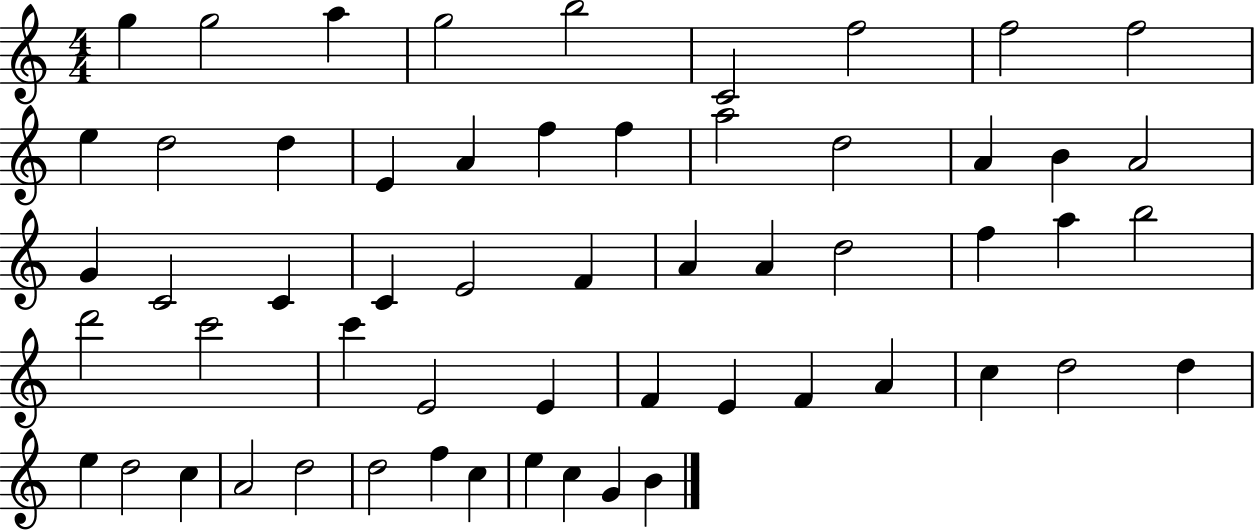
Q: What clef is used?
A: treble